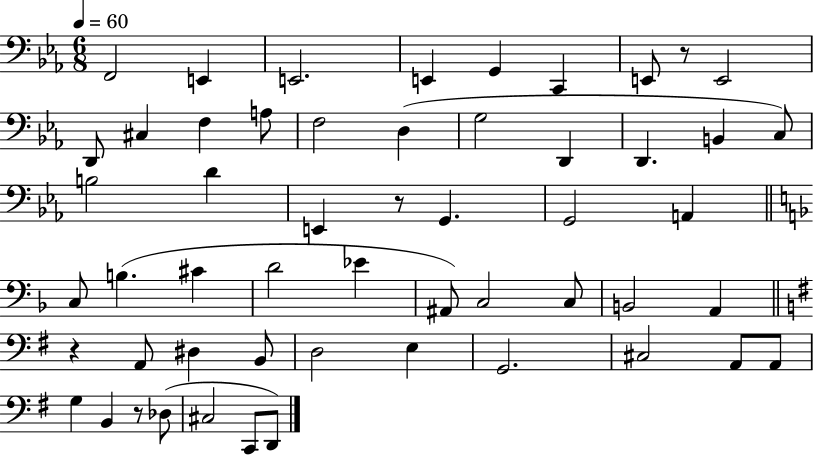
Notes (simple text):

F2/h E2/q E2/h. E2/q G2/q C2/q E2/e R/e E2/h D2/e C#3/q F3/q A3/e F3/h D3/q G3/h D2/q D2/q. B2/q C3/e B3/h D4/q E2/q R/e G2/q. G2/h A2/q C3/e B3/q. C#4/q D4/h Eb4/q A#2/e C3/h C3/e B2/h A2/q R/q A2/e D#3/q B2/e D3/h E3/q G2/h. C#3/h A2/e A2/e G3/q B2/q R/e Db3/e C#3/h C2/e D2/e